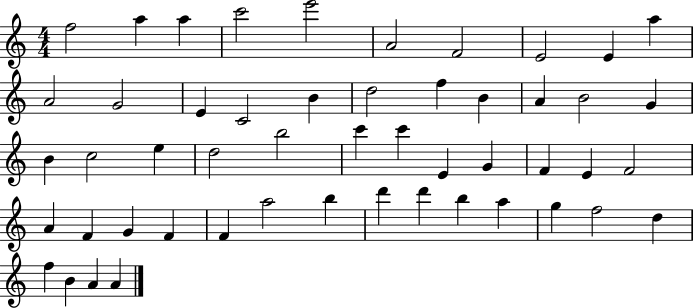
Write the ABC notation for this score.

X:1
T:
M:4/4
L:1/8
K:C
f4 a2 a2 | c'4 e'4 | A4 F4 | E4 E2 a2 |
A4 G4 | E2 C4 B2 | d4 f2 B2 | A2 B4 G2 |
B2 c4 e2 | d4 b4 | c'2 c'2 E2 G2 | F2 E2 F4 |
A2 F2 G2 F2 | F2 a4 b2 | d'2 d'2 b2 a2 | g2 f4 d2 |
f2 B2 A2 A2 |]